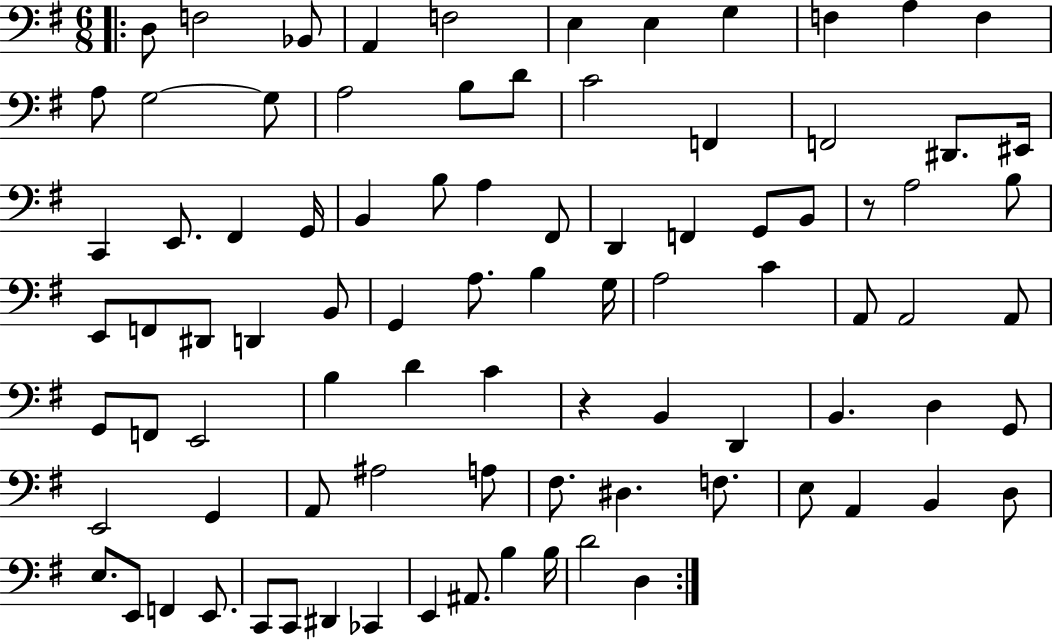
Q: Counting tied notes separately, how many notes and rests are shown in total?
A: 89